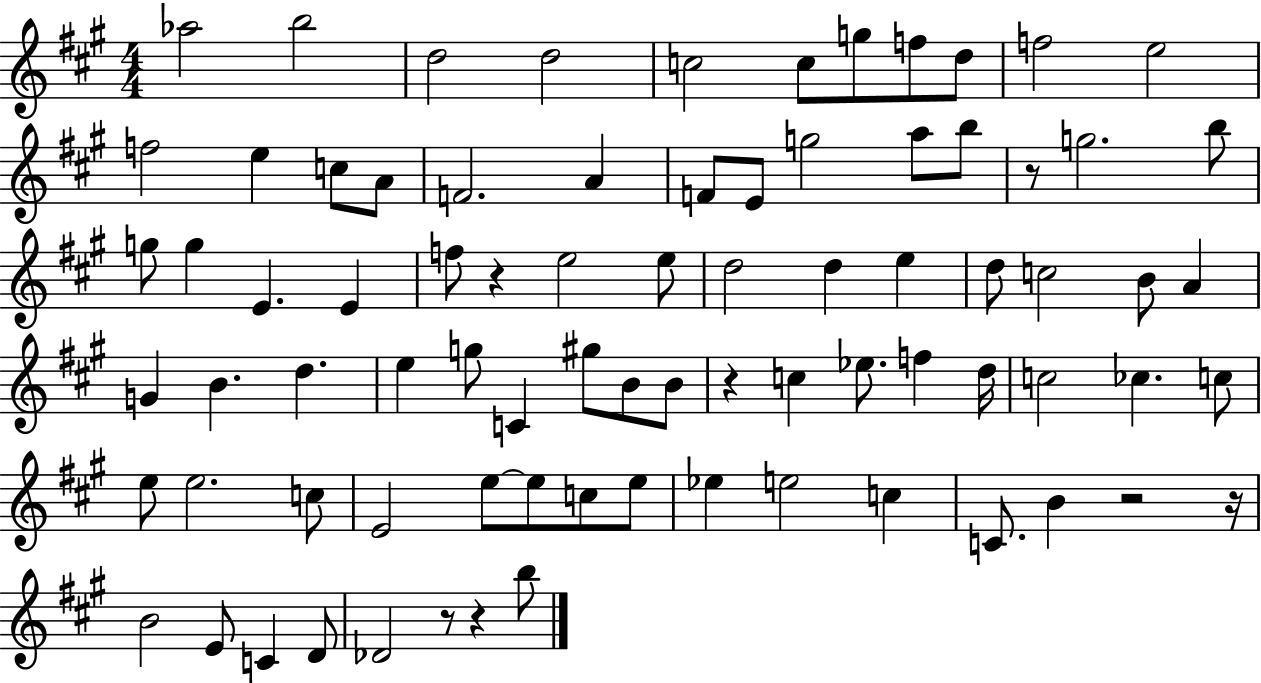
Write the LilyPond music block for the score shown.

{
  \clef treble
  \numericTimeSignature
  \time 4/4
  \key a \major
  aes''2 b''2 | d''2 d''2 | c''2 c''8 g''8 f''8 d''8 | f''2 e''2 | \break f''2 e''4 c''8 a'8 | f'2. a'4 | f'8 e'8 g''2 a''8 b''8 | r8 g''2. b''8 | \break g''8 g''4 e'4. e'4 | f''8 r4 e''2 e''8 | d''2 d''4 e''4 | d''8 c''2 b'8 a'4 | \break g'4 b'4. d''4. | e''4 g''8 c'4 gis''8 b'8 b'8 | r4 c''4 ees''8. f''4 d''16 | c''2 ces''4. c''8 | \break e''8 e''2. c''8 | e'2 e''8~ e''8 c''8 e''8 | ees''4 e''2 c''4 | c'8. b'4 r2 r16 | \break b'2 e'8 c'4 d'8 | des'2 r8 r4 b''8 | \bar "|."
}